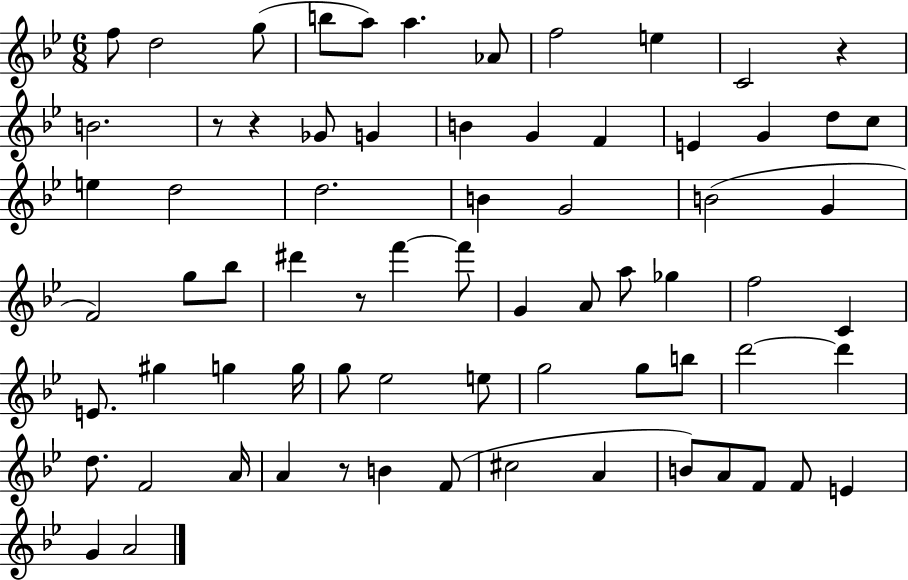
X:1
T:
M:6/8
L:1/8
K:Bb
f d4 (g | =b a) a3 _A | f4 =e2 | C4 z2 |
=B6 | z z2 _G =G2 | =B2 G2 F2 | =E2 G2 d c |
=e2 d4 | d6 | =B2 G4 | (=B4 G2 |
F4) g b | ^d'2 z f'2- f' | G2 A a _g2 | f4 C2 |
=E3/2 ^g2 =g2 =g/2 | g e4 =e | g4 g =b | d'4- d'2 |
d3/2 F4 A/2 | A2 z =B2 (F | ^c4 A2 | =B) A F F =E2 |
G2 A4 |]